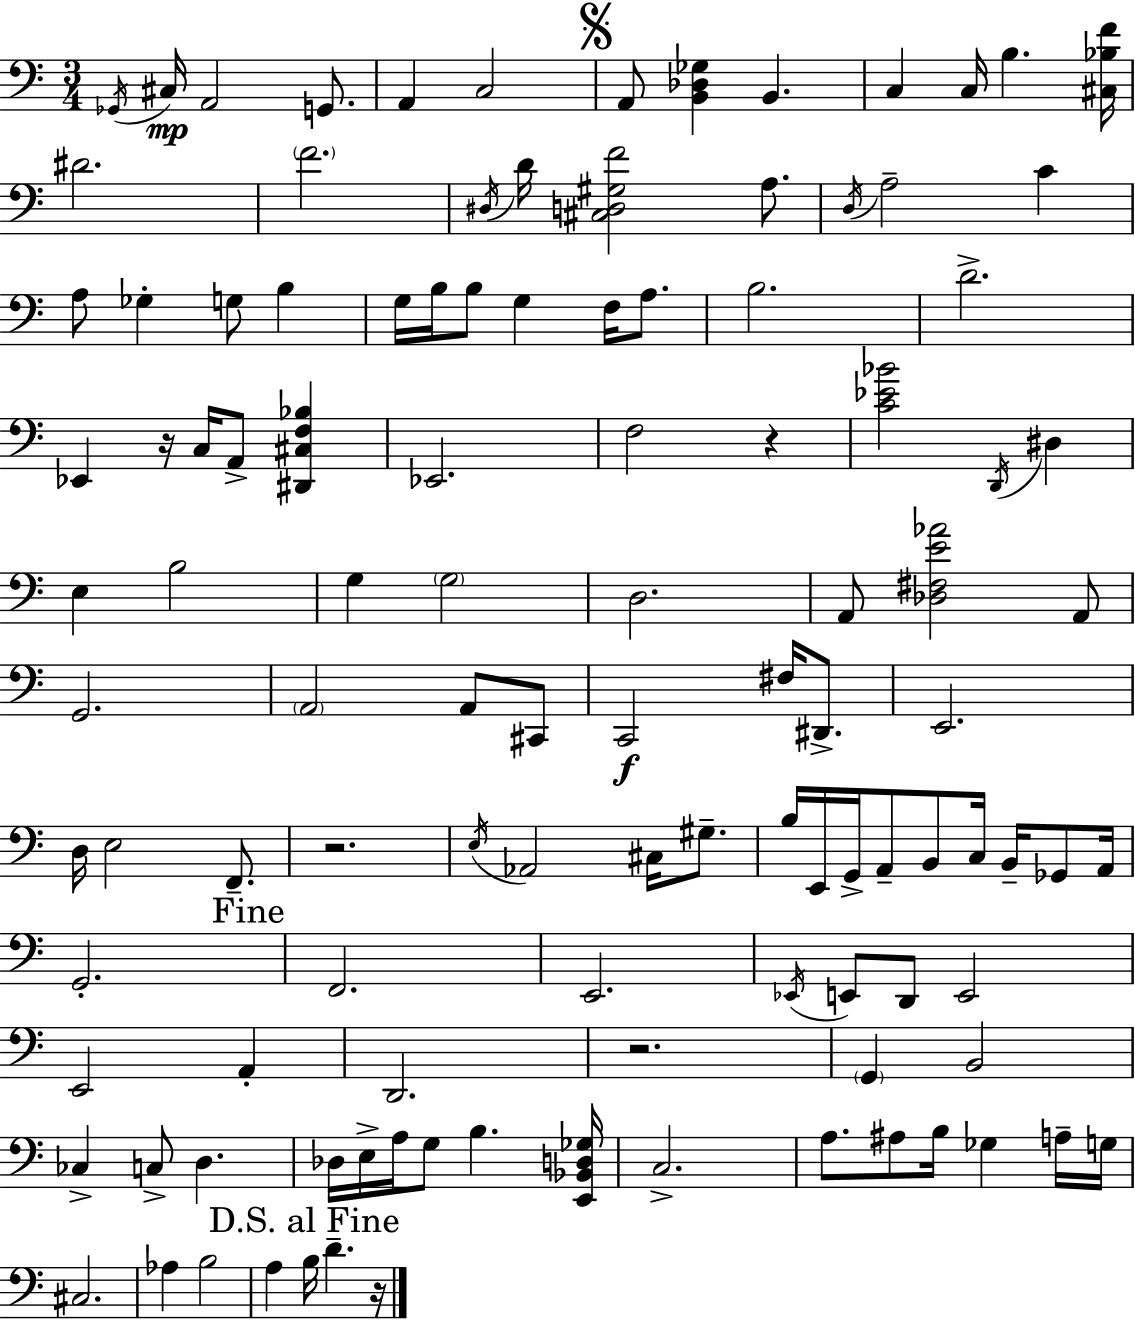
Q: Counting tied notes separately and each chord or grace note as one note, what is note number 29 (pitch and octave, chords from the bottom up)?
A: B3